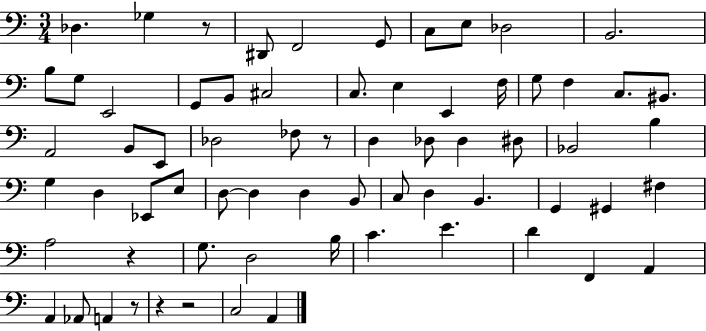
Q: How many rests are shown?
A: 6